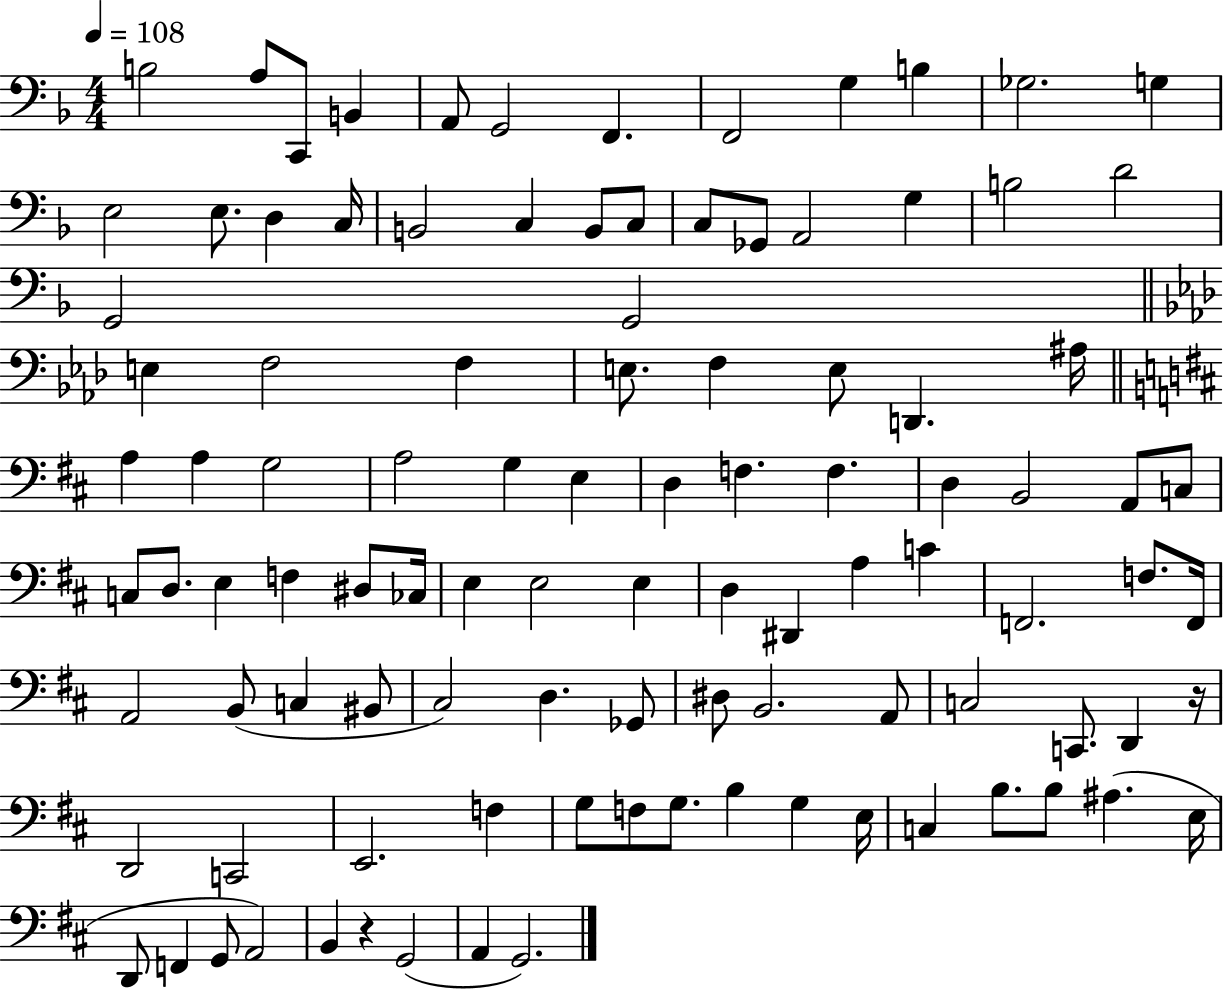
X:1
T:
M:4/4
L:1/8
Q:1/4=108
K:F clef=bass
=B,4 A, C,, =B,,2 | A,, G,,4 F,,3 | F,,4 G,2 =B,2 | _G,6 =G,2 |
E,4 E,3/2 D,2 C,/2 | =B,,4 C,2 =B,, C, | C, _G,, A,,4 =G,2 | =B,4 D4 |
G,,4 G,,4 ||
K:Ab clef=bass
=E,2 F,4 F,2 | =E,3/2 F,2 =E, =D,,3 ^A,/2 ||
K:Bm clef=bass
A,2 A,2 G,4 | A,4 G,2 E,2 | D,2 =F,3 =F,3 | D,2 B,,4 A,, =C, |
=C, D,3/2 E,2 =F,2 ^D, _C,/2 | E,2 E,4 E,2 | D,2 ^D,,2 A,2 =C2 | =F,,6 =F,3/2 =F,,/2 |
A,,4 (B,, =C,2 ^B,, | C,4) D,3 _G,, | ^D, B,,6 A,, | =C,4 =C,,3/2 D,,2 z/2 |
D,,4 =C,,4 | E,,6 =F,2 | G, =F, G,3/2 B,2 G,2 E,/2 | =C,2 B,3/2 B, (^A,3 E,/2 |
D,, =F,,2 G,, A,,4) | B,,2 z2 (G,,4 | A,,2 G,,6) |]